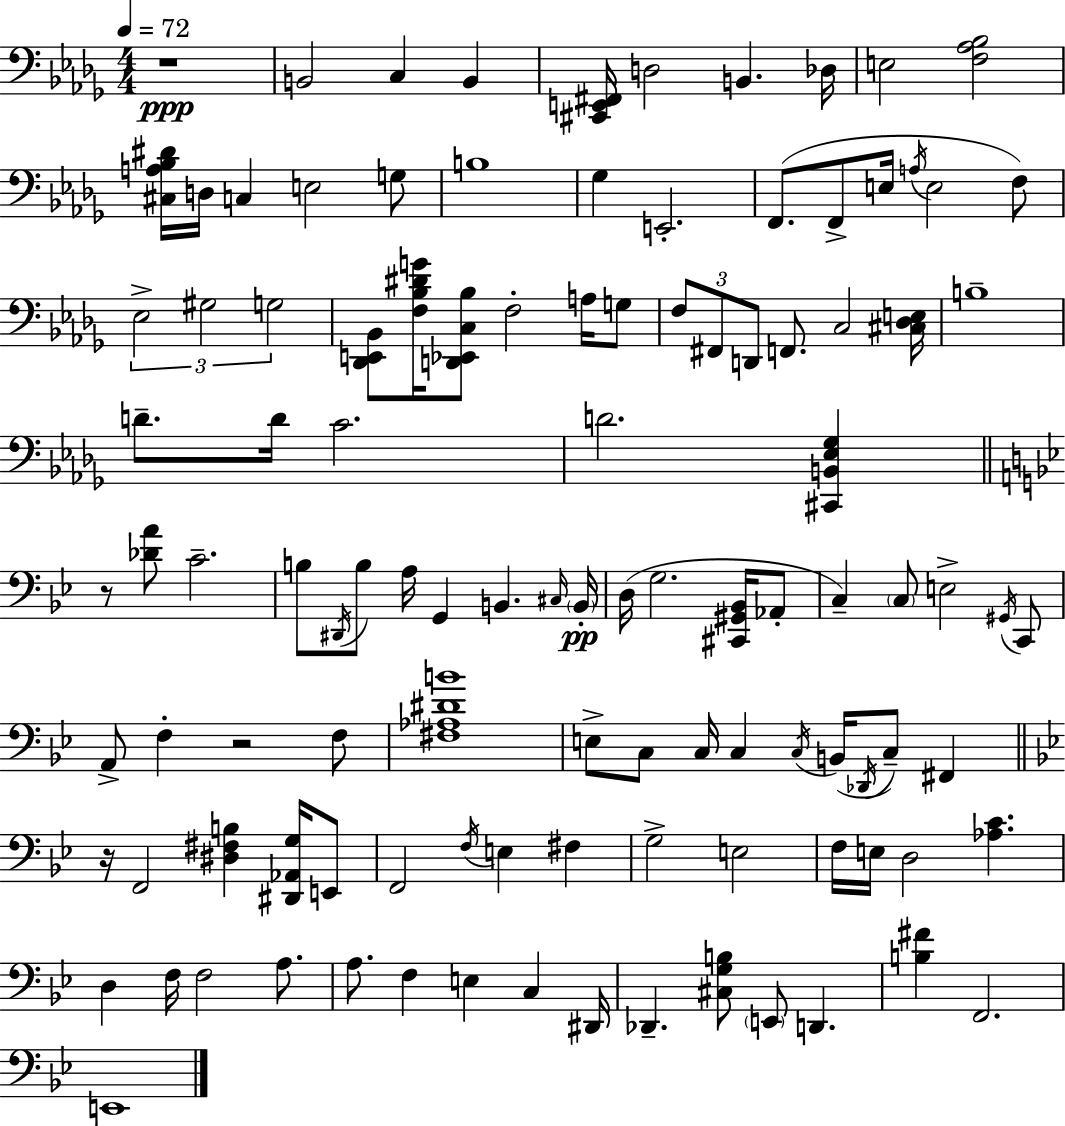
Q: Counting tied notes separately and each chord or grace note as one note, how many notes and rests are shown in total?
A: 110